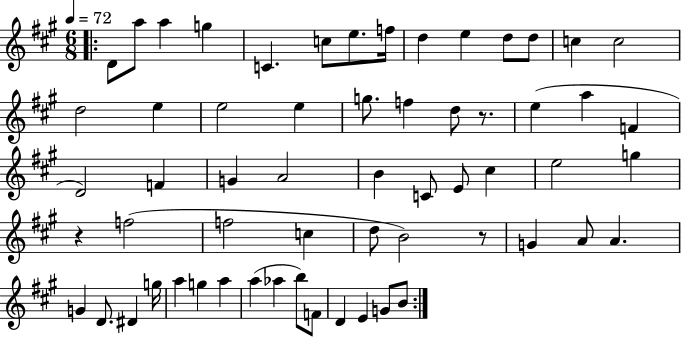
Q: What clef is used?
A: treble